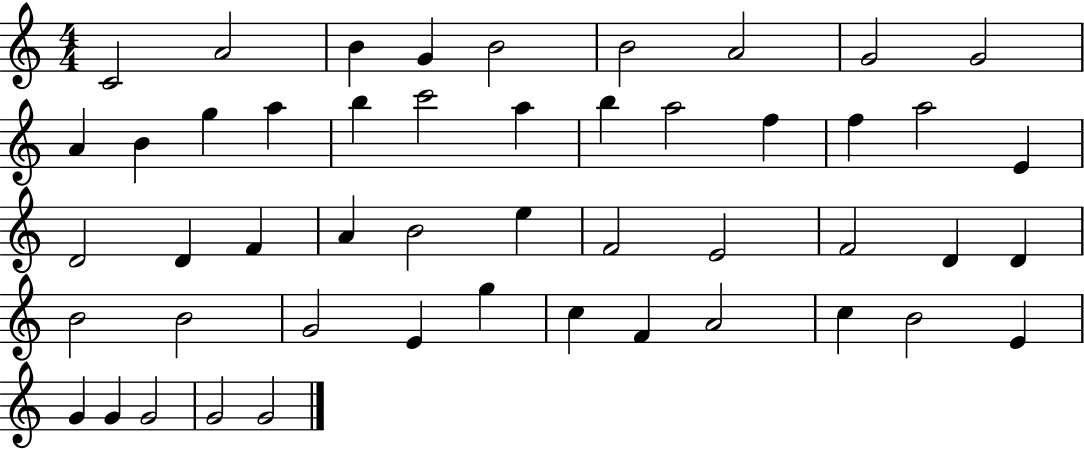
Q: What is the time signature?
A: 4/4